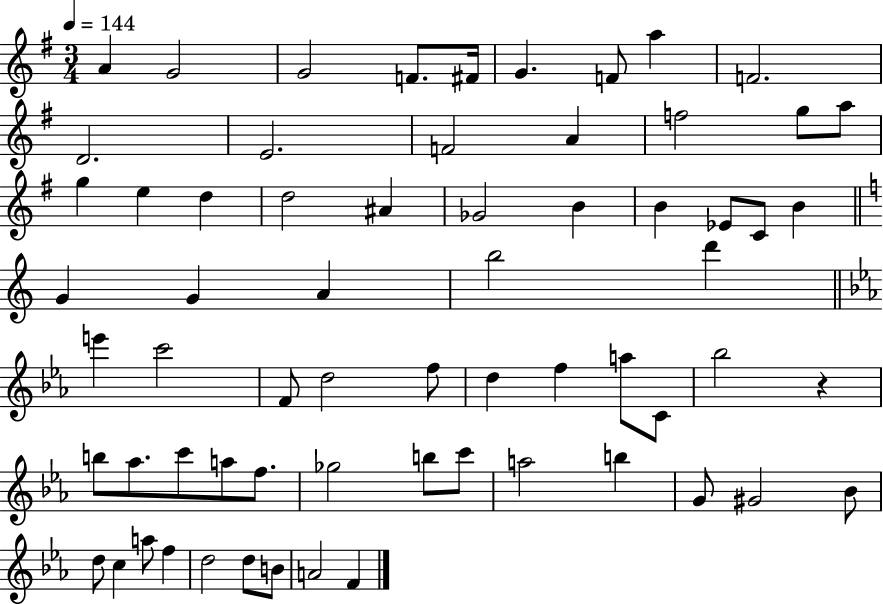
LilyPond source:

{
  \clef treble
  \numericTimeSignature
  \time 3/4
  \key g \major
  \tempo 4 = 144
  a'4 g'2 | g'2 f'8. fis'16 | g'4. f'8 a''4 | f'2. | \break d'2. | e'2. | f'2 a'4 | f''2 g''8 a''8 | \break g''4 e''4 d''4 | d''2 ais'4 | ges'2 b'4 | b'4 ees'8 c'8 b'4 | \break \bar "||" \break \key a \minor g'4 g'4 a'4 | b''2 d'''4 | \bar "||" \break \key ees \major e'''4 c'''2 | f'8 d''2 f''8 | d''4 f''4 a''8 c'8 | bes''2 r4 | \break b''8 aes''8. c'''8 a''8 f''8. | ges''2 b''8 c'''8 | a''2 b''4 | g'8 gis'2 bes'8 | \break d''8 c''4 a''8 f''4 | d''2 d''8 b'8 | a'2 f'4 | \bar "|."
}